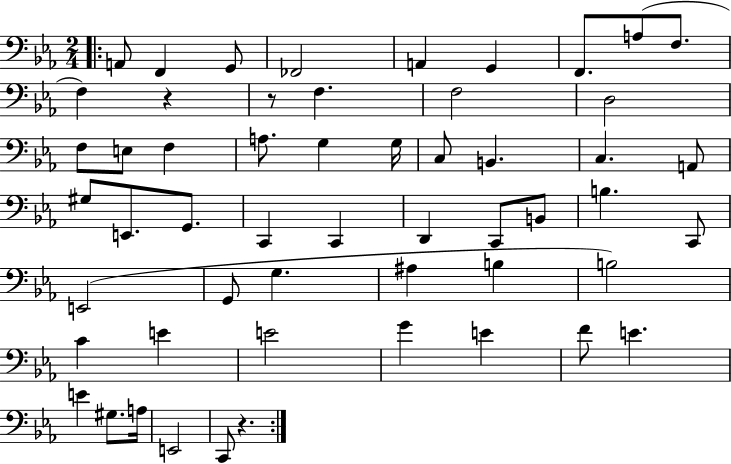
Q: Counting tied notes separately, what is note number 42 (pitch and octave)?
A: E4